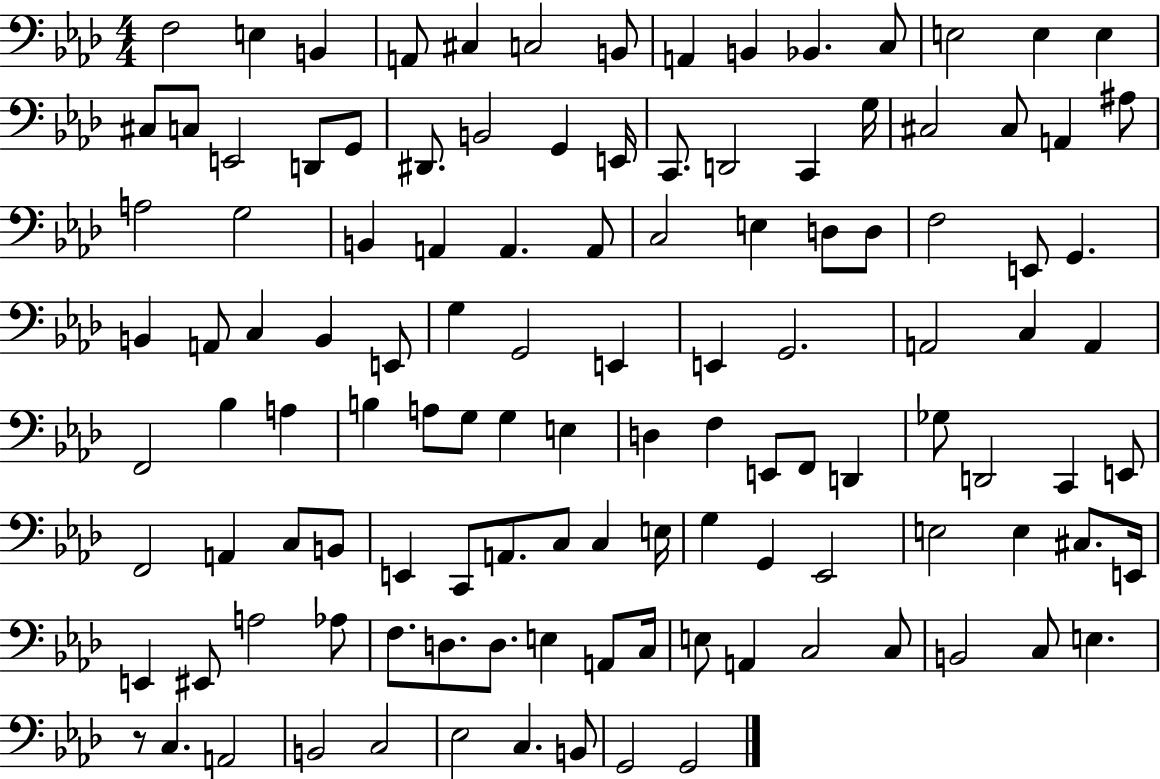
F3/h E3/q B2/q A2/e C#3/q C3/h B2/e A2/q B2/q Bb2/q. C3/e E3/h E3/q E3/q C#3/e C3/e E2/h D2/e G2/e D#2/e. B2/h G2/q E2/s C2/e. D2/h C2/q G3/s C#3/h C#3/e A2/q A#3/e A3/h G3/h B2/q A2/q A2/q. A2/e C3/h E3/q D3/e D3/e F3/h E2/e G2/q. B2/q A2/e C3/q B2/q E2/e G3/q G2/h E2/q E2/q G2/h. A2/h C3/q A2/q F2/h Bb3/q A3/q B3/q A3/e G3/e G3/q E3/q D3/q F3/q E2/e F2/e D2/q Gb3/e D2/h C2/q E2/e F2/h A2/q C3/e B2/e E2/q C2/e A2/e. C3/e C3/q E3/s G3/q G2/q Eb2/h E3/h E3/q C#3/e. E2/s E2/q E#2/e A3/h Ab3/e F3/e. D3/e. D3/e. E3/q A2/e C3/s E3/e A2/q C3/h C3/e B2/h C3/e E3/q. R/e C3/q. A2/h B2/h C3/h Eb3/h C3/q. B2/e G2/h G2/h